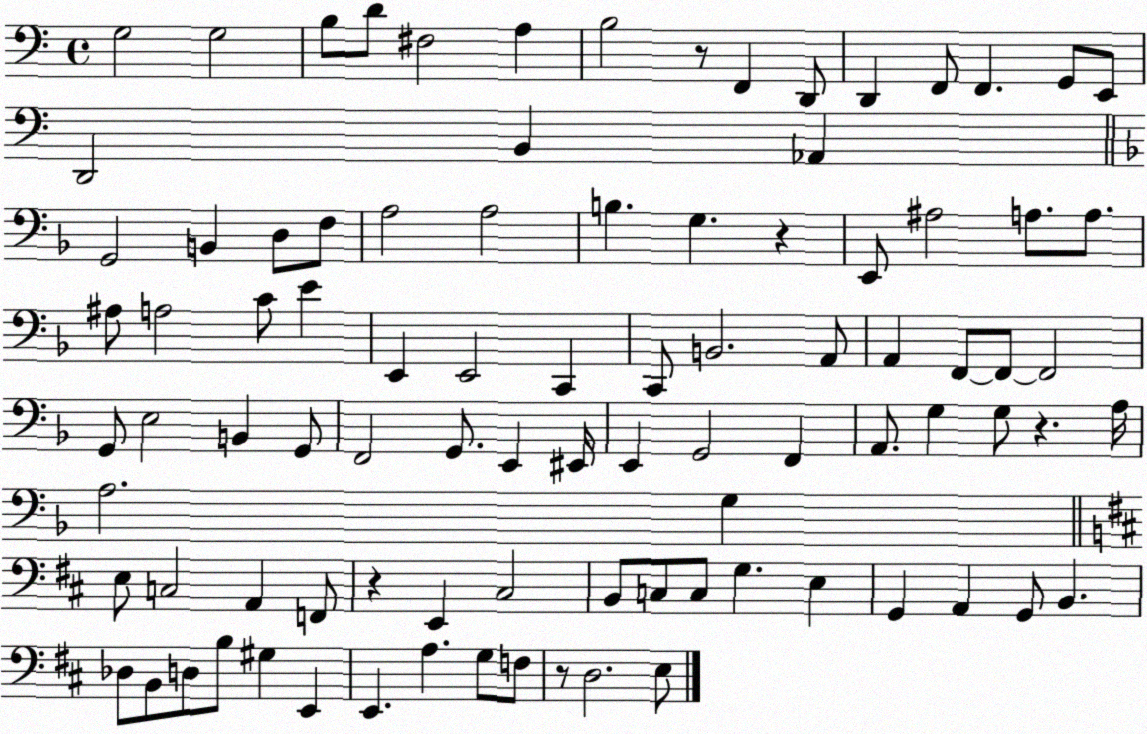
X:1
T:
M:C
L:1/8
K:C clef=bass
G,4 G,4 | B, D ^F,4 A,2 | B,4 z F,,2 D,, | D,,2 F,, F,,3 G,, E,, |
D,,4 B,,2 _A,,2 ||
K:F clef=bass
G,,4 =B,,2 D, F, | A,4 A,4 | =B,3 G,3 z2 | E,, ^A,4 =A,3/2 =A,3/2 |
^A, =A,4 C E2 | E,,2 E,,4 C,,2 | C,, =B,,6 A,, | A,,2 F,,- F,,- F,,4 |
G,, E,4 =B,,2 G,, | F,,4 G,,3/2 E,,2 ^E,,/2 | E,,2 G,,4 F,,2 | A,,3/2 G,2 G, z3 A,/2 |
A,6 G,2 ||
K:D clef=bass
E, =C,4 A,,2 =F,, | z2 E,,2 C,4 | B,, =C, =C, G,3 E,2 | G,,2 A,,2 G,, B,,3 |
_D, B,, =D, B, ^G,2 E,,2 | E,,3 A,3 G, =F, | z D,6 E, |]